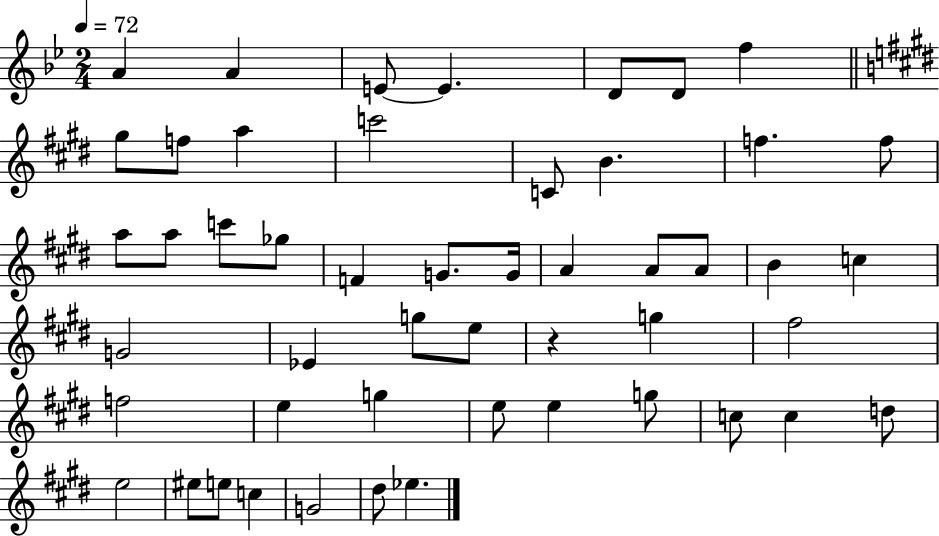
X:1
T:
M:2/4
L:1/8
Q:1/4=72
K:Bb
A2 A2 | =E- =E3 | D D f2 ||
K:E
g =f a2 | =c'4 | =C B3 | =f3 =f |
a a =c' _g | =F2 =G3/2 =G/2 | A2 A A | B2 =c2 |
=G4 | _E2 =g =e | z2 =g2 | f4 |
=f4 | e2 =g2 | e e2 =g | =c =c2 =d |
e4 | ^e =e =c2 | =G4 | d _e3 |]